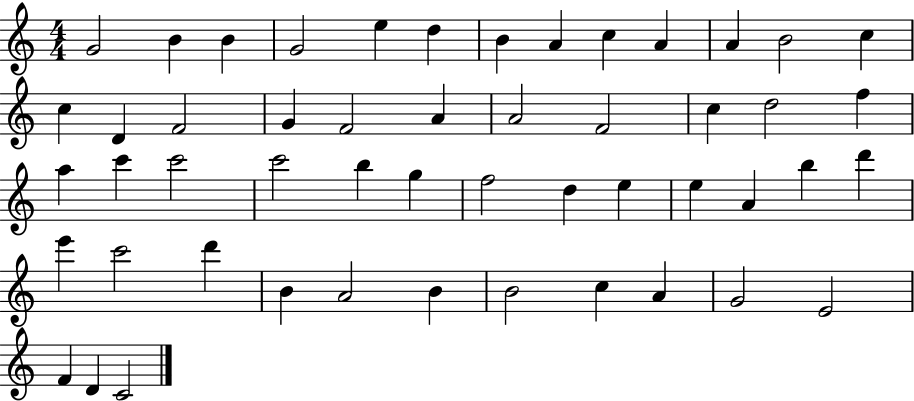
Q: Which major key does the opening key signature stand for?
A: C major